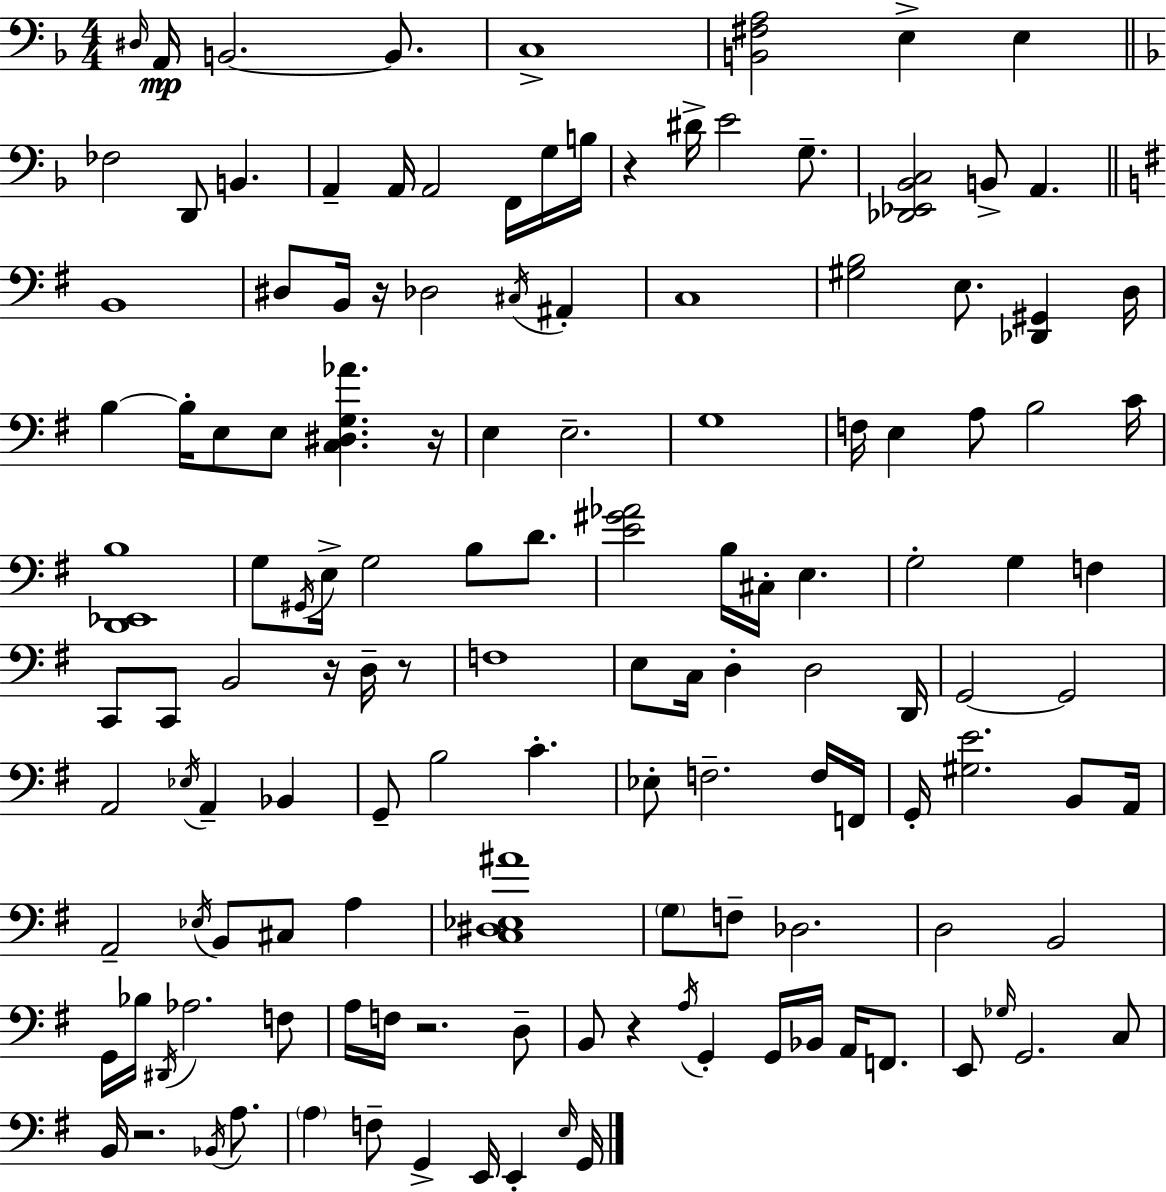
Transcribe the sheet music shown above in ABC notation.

X:1
T:
M:4/4
L:1/8
K:F clef=bass
{^D,/2} !mp!A,,/2 =B,,6- =B,,3/2 | !accent!C,8 | [=B,,^F,A,]4 !accent!E,2 E,2 ||
K:Dm clef=bass
_F,4 D,, =B,,3 | !tenuto!A,,2 A,,/2 A,,4 F,,/2 G,/2 =B,/2 | z2 !accent!^D/2 E4 !tenuto!G,3/2 | [_D,,_E,,B,,C,]4 !accent!=B,, A,,3 ||
K:Em clef=bass
B,,8 | ^D, B,,/2 z/2 _D,4 {/^C,/2} .^A,,2 | C,8 | [^G,B,]4 E,3/2 [_D,,^G,,]2 =D,/2 |
B,2- .B,/2 E, E, [C,^D,G,_A]3 z/2 | E,2 !tenuto!E,6 | G,8 | =F,/2 E,2 A, B,4 C/2 |
[D,,_E,,B,]8 | G, {/^G,,/2} !accent!E,/2 =G,4 B, D3/2 | [E^G_A]4 B,/2 .^C,/2 E,3 | .G,4 G,2 =F,2 |
C,, C,, B,,4 z/2 !tenuto!D,/2 z | =F,8 | E, C,/2 .D,2 D,4 D,,/2 | G,,4- G,,4 |
A,,4 {/_E,/2} !tenuto!A,,2 _B,,2 | !tenuto!G,, B,4 .C3 | ._E, !tenuto!=F,6 =F,/2 =F,,/2 | .G,,/2 [^G,E]6 B,, A,,/2 |
!tenuto!A,,4 {/_E,/2} B,, ^C, A,2 | [C,^D,_E,^A]8 | G, !tenuto!=F, _D,6 | D,4 B,,4 |
G,,/2 _B,/2 {/^D,,/2} _A,6 =F, | A,/2 =F,/2 z6 !tenuto!D, | B,, z2 {/A,/2} .G,,2 G,,/2 _B,,/2 A,,/2 =F,,3/2 | E,, {_G,/2} =G,,6 C, |
B,,/2 z6 {/_B,,/2} A,3/2 | A,2 !tenuto!=F, !accent!G,,2 E,,/2 .E,,2 {E,/2} G,,/2 |]